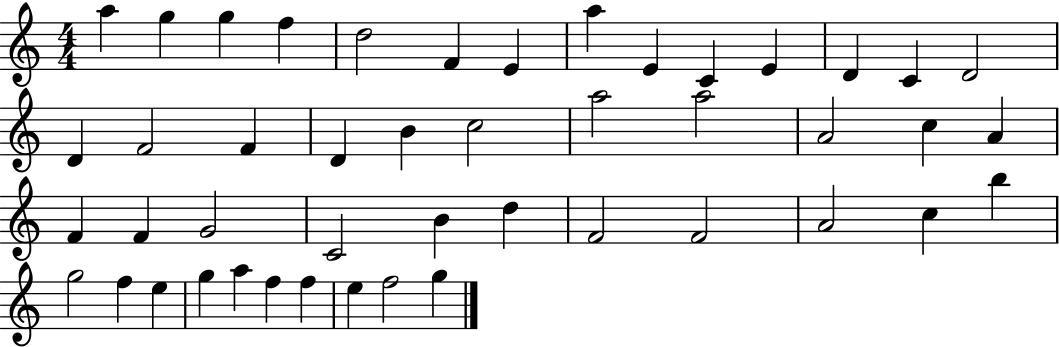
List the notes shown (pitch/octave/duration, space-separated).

A5/q G5/q G5/q F5/q D5/h F4/q E4/q A5/q E4/q C4/q E4/q D4/q C4/q D4/h D4/q F4/h F4/q D4/q B4/q C5/h A5/h A5/h A4/h C5/q A4/q F4/q F4/q G4/h C4/h B4/q D5/q F4/h F4/h A4/h C5/q B5/q G5/h F5/q E5/q G5/q A5/q F5/q F5/q E5/q F5/h G5/q